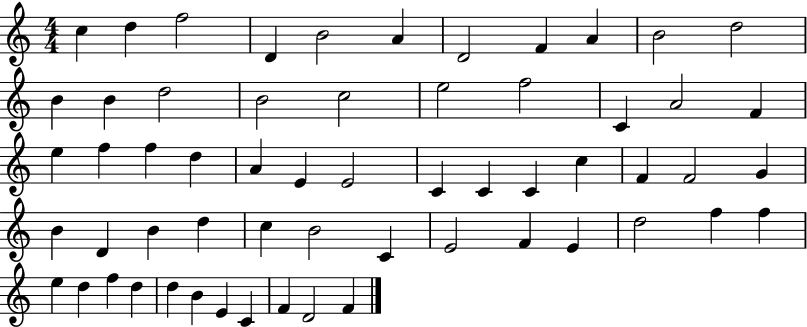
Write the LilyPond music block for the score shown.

{
  \clef treble
  \numericTimeSignature
  \time 4/4
  \key c \major
  c''4 d''4 f''2 | d'4 b'2 a'4 | d'2 f'4 a'4 | b'2 d''2 | \break b'4 b'4 d''2 | b'2 c''2 | e''2 f''2 | c'4 a'2 f'4 | \break e''4 f''4 f''4 d''4 | a'4 e'4 e'2 | c'4 c'4 c'4 c''4 | f'4 f'2 g'4 | \break b'4 d'4 b'4 d''4 | c''4 b'2 c'4 | e'2 f'4 e'4 | d''2 f''4 f''4 | \break e''4 d''4 f''4 d''4 | d''4 b'4 e'4 c'4 | f'4 d'2 f'4 | \bar "|."
}